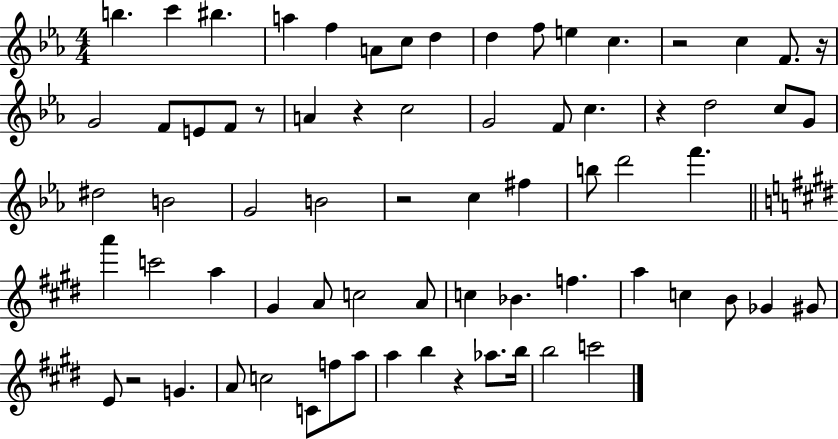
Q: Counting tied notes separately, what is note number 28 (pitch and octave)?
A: B4